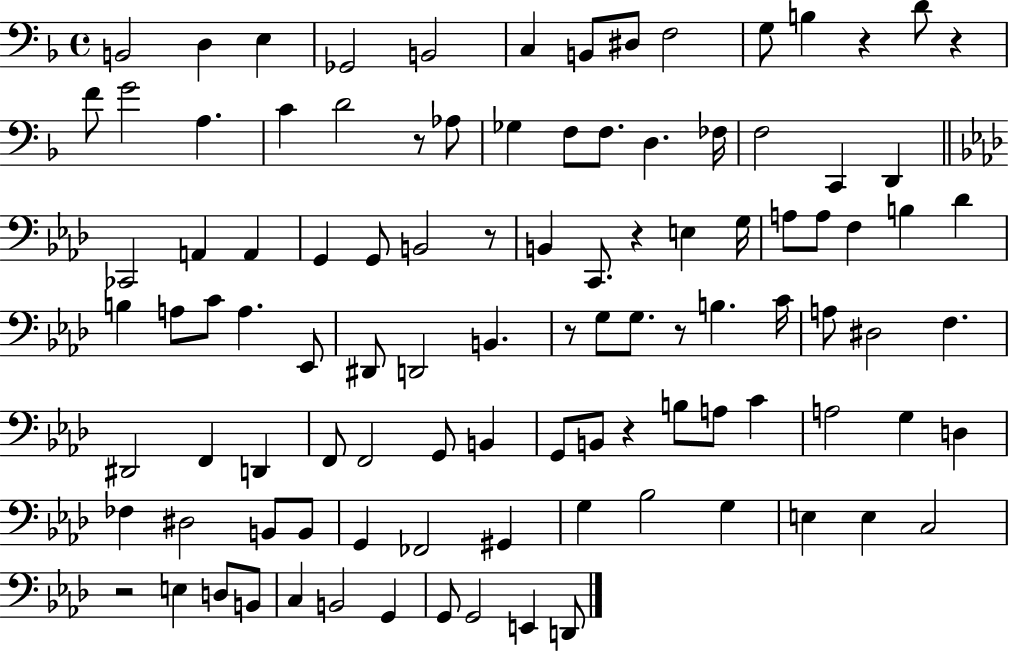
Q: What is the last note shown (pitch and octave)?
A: D2